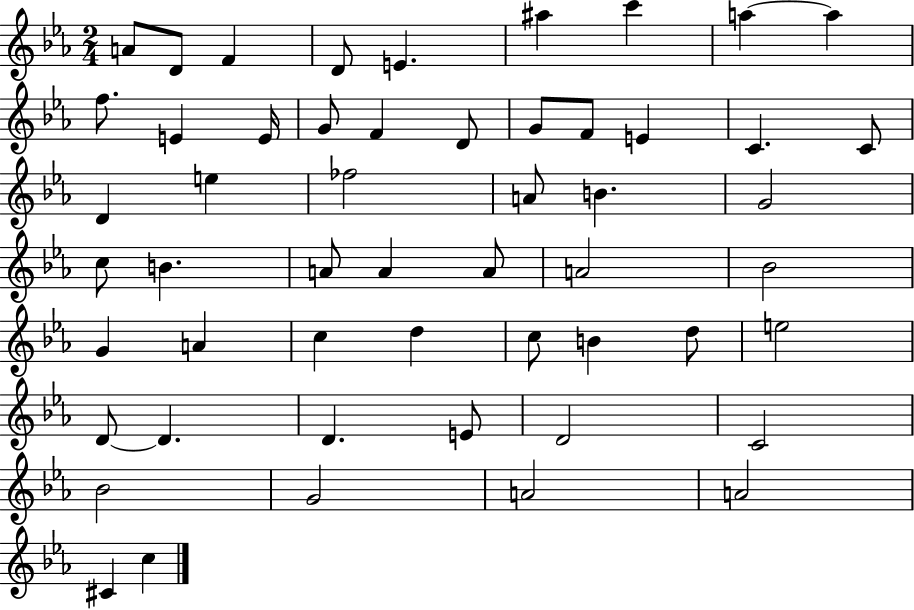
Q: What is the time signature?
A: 2/4